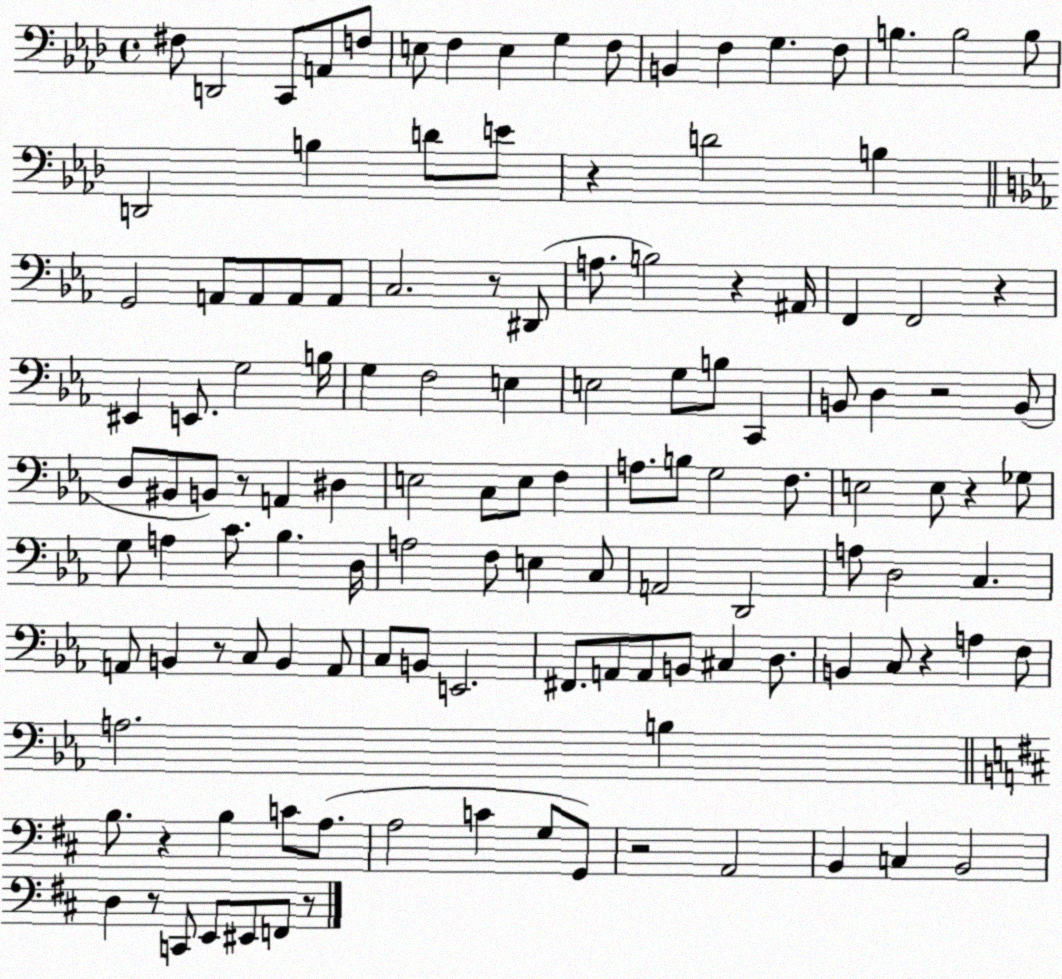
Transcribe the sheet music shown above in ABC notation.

X:1
T:
M:C
L:1/8
K:Ab clef=bass
^F, =D,,4 C,, =A,, =F, | =E, F,2 =E,2 G,2 F, | =B,,2 F,2 G,3 F, | =B,3 =B,4 =B, |
=D,,4 =B,2 =D =E | z2 =D4 =B,2 ||
K:Eb clef=bass
G,,4 =A,, =A,, =A,, =A,, | C,6 z (^D,, | =A,3/2 =B,4) z2 ^A,,/2 | F,,2 F,,4 z2 |
^E,,2 =E,,3/2 G,4 =B,/2 | G,2 F,4 =E,2 | =E,4 G, =B, C,,2 | =B,, D,2 z4 (=B,, |
D, ^B,, =B,,) z =A,,2 ^D,2 | =E,4 C, =E, F,2 | =A,3/2 =B, G,4 F,3/2 | =E,4 =E, z2 _G, |
G, =A,2 C3/2 B,3 D,/2 | =A,4 F, =E,2 C, | =A,,4 D,,4 | =A, D,4 C,3 |
=A,, =B,,2 z C, =B,,2 =A,, | C, =B,, =E,,6 | ^F,,3/2 =A,, =A,, =B,, ^C,2 D,3/2 | =B,,2 C, z2 =A,2 F, |
=A,6 =B,2 ||
K:D clef=bass
B,3/2 z2 B,2 =C (A,3/2 | A,4 =C2 G, G,,) | z4 A,,4 | B,,2 =C,2 B,,4 |
D,2 z =C,, E,, ^E,, =F,, z |]